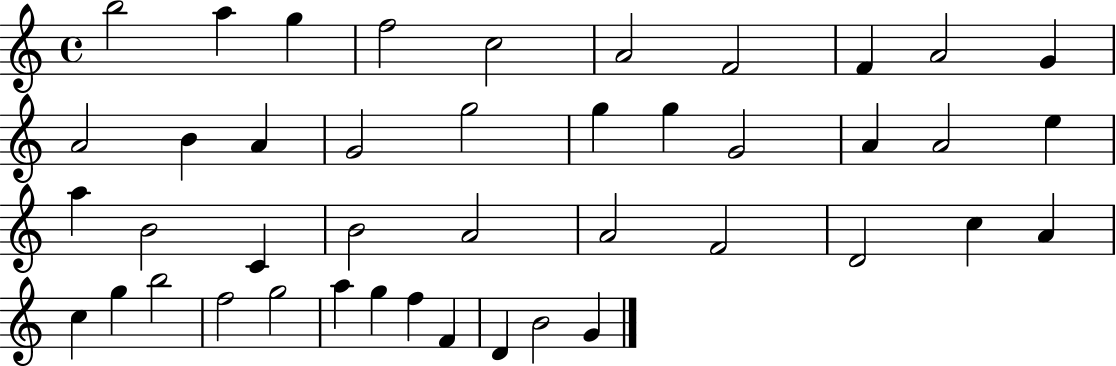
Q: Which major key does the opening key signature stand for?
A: C major